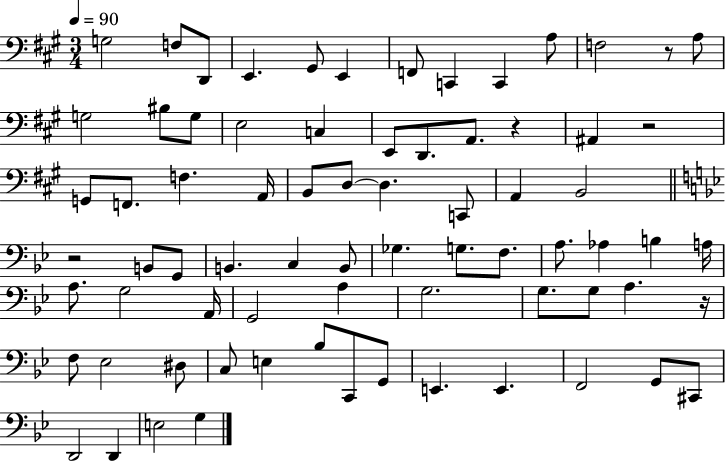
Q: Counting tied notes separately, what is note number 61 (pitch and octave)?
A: E2